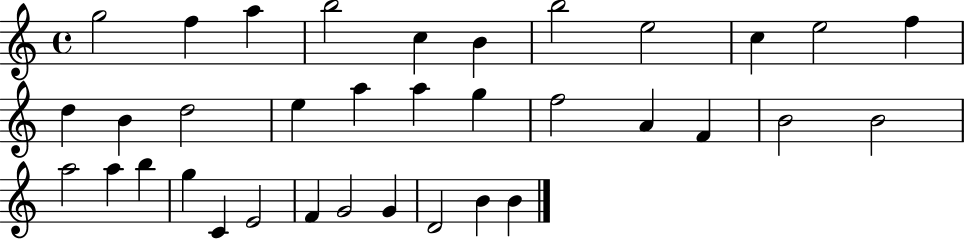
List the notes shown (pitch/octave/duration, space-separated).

G5/h F5/q A5/q B5/h C5/q B4/q B5/h E5/h C5/q E5/h F5/q D5/q B4/q D5/h E5/q A5/q A5/q G5/q F5/h A4/q F4/q B4/h B4/h A5/h A5/q B5/q G5/q C4/q E4/h F4/q G4/h G4/q D4/h B4/q B4/q